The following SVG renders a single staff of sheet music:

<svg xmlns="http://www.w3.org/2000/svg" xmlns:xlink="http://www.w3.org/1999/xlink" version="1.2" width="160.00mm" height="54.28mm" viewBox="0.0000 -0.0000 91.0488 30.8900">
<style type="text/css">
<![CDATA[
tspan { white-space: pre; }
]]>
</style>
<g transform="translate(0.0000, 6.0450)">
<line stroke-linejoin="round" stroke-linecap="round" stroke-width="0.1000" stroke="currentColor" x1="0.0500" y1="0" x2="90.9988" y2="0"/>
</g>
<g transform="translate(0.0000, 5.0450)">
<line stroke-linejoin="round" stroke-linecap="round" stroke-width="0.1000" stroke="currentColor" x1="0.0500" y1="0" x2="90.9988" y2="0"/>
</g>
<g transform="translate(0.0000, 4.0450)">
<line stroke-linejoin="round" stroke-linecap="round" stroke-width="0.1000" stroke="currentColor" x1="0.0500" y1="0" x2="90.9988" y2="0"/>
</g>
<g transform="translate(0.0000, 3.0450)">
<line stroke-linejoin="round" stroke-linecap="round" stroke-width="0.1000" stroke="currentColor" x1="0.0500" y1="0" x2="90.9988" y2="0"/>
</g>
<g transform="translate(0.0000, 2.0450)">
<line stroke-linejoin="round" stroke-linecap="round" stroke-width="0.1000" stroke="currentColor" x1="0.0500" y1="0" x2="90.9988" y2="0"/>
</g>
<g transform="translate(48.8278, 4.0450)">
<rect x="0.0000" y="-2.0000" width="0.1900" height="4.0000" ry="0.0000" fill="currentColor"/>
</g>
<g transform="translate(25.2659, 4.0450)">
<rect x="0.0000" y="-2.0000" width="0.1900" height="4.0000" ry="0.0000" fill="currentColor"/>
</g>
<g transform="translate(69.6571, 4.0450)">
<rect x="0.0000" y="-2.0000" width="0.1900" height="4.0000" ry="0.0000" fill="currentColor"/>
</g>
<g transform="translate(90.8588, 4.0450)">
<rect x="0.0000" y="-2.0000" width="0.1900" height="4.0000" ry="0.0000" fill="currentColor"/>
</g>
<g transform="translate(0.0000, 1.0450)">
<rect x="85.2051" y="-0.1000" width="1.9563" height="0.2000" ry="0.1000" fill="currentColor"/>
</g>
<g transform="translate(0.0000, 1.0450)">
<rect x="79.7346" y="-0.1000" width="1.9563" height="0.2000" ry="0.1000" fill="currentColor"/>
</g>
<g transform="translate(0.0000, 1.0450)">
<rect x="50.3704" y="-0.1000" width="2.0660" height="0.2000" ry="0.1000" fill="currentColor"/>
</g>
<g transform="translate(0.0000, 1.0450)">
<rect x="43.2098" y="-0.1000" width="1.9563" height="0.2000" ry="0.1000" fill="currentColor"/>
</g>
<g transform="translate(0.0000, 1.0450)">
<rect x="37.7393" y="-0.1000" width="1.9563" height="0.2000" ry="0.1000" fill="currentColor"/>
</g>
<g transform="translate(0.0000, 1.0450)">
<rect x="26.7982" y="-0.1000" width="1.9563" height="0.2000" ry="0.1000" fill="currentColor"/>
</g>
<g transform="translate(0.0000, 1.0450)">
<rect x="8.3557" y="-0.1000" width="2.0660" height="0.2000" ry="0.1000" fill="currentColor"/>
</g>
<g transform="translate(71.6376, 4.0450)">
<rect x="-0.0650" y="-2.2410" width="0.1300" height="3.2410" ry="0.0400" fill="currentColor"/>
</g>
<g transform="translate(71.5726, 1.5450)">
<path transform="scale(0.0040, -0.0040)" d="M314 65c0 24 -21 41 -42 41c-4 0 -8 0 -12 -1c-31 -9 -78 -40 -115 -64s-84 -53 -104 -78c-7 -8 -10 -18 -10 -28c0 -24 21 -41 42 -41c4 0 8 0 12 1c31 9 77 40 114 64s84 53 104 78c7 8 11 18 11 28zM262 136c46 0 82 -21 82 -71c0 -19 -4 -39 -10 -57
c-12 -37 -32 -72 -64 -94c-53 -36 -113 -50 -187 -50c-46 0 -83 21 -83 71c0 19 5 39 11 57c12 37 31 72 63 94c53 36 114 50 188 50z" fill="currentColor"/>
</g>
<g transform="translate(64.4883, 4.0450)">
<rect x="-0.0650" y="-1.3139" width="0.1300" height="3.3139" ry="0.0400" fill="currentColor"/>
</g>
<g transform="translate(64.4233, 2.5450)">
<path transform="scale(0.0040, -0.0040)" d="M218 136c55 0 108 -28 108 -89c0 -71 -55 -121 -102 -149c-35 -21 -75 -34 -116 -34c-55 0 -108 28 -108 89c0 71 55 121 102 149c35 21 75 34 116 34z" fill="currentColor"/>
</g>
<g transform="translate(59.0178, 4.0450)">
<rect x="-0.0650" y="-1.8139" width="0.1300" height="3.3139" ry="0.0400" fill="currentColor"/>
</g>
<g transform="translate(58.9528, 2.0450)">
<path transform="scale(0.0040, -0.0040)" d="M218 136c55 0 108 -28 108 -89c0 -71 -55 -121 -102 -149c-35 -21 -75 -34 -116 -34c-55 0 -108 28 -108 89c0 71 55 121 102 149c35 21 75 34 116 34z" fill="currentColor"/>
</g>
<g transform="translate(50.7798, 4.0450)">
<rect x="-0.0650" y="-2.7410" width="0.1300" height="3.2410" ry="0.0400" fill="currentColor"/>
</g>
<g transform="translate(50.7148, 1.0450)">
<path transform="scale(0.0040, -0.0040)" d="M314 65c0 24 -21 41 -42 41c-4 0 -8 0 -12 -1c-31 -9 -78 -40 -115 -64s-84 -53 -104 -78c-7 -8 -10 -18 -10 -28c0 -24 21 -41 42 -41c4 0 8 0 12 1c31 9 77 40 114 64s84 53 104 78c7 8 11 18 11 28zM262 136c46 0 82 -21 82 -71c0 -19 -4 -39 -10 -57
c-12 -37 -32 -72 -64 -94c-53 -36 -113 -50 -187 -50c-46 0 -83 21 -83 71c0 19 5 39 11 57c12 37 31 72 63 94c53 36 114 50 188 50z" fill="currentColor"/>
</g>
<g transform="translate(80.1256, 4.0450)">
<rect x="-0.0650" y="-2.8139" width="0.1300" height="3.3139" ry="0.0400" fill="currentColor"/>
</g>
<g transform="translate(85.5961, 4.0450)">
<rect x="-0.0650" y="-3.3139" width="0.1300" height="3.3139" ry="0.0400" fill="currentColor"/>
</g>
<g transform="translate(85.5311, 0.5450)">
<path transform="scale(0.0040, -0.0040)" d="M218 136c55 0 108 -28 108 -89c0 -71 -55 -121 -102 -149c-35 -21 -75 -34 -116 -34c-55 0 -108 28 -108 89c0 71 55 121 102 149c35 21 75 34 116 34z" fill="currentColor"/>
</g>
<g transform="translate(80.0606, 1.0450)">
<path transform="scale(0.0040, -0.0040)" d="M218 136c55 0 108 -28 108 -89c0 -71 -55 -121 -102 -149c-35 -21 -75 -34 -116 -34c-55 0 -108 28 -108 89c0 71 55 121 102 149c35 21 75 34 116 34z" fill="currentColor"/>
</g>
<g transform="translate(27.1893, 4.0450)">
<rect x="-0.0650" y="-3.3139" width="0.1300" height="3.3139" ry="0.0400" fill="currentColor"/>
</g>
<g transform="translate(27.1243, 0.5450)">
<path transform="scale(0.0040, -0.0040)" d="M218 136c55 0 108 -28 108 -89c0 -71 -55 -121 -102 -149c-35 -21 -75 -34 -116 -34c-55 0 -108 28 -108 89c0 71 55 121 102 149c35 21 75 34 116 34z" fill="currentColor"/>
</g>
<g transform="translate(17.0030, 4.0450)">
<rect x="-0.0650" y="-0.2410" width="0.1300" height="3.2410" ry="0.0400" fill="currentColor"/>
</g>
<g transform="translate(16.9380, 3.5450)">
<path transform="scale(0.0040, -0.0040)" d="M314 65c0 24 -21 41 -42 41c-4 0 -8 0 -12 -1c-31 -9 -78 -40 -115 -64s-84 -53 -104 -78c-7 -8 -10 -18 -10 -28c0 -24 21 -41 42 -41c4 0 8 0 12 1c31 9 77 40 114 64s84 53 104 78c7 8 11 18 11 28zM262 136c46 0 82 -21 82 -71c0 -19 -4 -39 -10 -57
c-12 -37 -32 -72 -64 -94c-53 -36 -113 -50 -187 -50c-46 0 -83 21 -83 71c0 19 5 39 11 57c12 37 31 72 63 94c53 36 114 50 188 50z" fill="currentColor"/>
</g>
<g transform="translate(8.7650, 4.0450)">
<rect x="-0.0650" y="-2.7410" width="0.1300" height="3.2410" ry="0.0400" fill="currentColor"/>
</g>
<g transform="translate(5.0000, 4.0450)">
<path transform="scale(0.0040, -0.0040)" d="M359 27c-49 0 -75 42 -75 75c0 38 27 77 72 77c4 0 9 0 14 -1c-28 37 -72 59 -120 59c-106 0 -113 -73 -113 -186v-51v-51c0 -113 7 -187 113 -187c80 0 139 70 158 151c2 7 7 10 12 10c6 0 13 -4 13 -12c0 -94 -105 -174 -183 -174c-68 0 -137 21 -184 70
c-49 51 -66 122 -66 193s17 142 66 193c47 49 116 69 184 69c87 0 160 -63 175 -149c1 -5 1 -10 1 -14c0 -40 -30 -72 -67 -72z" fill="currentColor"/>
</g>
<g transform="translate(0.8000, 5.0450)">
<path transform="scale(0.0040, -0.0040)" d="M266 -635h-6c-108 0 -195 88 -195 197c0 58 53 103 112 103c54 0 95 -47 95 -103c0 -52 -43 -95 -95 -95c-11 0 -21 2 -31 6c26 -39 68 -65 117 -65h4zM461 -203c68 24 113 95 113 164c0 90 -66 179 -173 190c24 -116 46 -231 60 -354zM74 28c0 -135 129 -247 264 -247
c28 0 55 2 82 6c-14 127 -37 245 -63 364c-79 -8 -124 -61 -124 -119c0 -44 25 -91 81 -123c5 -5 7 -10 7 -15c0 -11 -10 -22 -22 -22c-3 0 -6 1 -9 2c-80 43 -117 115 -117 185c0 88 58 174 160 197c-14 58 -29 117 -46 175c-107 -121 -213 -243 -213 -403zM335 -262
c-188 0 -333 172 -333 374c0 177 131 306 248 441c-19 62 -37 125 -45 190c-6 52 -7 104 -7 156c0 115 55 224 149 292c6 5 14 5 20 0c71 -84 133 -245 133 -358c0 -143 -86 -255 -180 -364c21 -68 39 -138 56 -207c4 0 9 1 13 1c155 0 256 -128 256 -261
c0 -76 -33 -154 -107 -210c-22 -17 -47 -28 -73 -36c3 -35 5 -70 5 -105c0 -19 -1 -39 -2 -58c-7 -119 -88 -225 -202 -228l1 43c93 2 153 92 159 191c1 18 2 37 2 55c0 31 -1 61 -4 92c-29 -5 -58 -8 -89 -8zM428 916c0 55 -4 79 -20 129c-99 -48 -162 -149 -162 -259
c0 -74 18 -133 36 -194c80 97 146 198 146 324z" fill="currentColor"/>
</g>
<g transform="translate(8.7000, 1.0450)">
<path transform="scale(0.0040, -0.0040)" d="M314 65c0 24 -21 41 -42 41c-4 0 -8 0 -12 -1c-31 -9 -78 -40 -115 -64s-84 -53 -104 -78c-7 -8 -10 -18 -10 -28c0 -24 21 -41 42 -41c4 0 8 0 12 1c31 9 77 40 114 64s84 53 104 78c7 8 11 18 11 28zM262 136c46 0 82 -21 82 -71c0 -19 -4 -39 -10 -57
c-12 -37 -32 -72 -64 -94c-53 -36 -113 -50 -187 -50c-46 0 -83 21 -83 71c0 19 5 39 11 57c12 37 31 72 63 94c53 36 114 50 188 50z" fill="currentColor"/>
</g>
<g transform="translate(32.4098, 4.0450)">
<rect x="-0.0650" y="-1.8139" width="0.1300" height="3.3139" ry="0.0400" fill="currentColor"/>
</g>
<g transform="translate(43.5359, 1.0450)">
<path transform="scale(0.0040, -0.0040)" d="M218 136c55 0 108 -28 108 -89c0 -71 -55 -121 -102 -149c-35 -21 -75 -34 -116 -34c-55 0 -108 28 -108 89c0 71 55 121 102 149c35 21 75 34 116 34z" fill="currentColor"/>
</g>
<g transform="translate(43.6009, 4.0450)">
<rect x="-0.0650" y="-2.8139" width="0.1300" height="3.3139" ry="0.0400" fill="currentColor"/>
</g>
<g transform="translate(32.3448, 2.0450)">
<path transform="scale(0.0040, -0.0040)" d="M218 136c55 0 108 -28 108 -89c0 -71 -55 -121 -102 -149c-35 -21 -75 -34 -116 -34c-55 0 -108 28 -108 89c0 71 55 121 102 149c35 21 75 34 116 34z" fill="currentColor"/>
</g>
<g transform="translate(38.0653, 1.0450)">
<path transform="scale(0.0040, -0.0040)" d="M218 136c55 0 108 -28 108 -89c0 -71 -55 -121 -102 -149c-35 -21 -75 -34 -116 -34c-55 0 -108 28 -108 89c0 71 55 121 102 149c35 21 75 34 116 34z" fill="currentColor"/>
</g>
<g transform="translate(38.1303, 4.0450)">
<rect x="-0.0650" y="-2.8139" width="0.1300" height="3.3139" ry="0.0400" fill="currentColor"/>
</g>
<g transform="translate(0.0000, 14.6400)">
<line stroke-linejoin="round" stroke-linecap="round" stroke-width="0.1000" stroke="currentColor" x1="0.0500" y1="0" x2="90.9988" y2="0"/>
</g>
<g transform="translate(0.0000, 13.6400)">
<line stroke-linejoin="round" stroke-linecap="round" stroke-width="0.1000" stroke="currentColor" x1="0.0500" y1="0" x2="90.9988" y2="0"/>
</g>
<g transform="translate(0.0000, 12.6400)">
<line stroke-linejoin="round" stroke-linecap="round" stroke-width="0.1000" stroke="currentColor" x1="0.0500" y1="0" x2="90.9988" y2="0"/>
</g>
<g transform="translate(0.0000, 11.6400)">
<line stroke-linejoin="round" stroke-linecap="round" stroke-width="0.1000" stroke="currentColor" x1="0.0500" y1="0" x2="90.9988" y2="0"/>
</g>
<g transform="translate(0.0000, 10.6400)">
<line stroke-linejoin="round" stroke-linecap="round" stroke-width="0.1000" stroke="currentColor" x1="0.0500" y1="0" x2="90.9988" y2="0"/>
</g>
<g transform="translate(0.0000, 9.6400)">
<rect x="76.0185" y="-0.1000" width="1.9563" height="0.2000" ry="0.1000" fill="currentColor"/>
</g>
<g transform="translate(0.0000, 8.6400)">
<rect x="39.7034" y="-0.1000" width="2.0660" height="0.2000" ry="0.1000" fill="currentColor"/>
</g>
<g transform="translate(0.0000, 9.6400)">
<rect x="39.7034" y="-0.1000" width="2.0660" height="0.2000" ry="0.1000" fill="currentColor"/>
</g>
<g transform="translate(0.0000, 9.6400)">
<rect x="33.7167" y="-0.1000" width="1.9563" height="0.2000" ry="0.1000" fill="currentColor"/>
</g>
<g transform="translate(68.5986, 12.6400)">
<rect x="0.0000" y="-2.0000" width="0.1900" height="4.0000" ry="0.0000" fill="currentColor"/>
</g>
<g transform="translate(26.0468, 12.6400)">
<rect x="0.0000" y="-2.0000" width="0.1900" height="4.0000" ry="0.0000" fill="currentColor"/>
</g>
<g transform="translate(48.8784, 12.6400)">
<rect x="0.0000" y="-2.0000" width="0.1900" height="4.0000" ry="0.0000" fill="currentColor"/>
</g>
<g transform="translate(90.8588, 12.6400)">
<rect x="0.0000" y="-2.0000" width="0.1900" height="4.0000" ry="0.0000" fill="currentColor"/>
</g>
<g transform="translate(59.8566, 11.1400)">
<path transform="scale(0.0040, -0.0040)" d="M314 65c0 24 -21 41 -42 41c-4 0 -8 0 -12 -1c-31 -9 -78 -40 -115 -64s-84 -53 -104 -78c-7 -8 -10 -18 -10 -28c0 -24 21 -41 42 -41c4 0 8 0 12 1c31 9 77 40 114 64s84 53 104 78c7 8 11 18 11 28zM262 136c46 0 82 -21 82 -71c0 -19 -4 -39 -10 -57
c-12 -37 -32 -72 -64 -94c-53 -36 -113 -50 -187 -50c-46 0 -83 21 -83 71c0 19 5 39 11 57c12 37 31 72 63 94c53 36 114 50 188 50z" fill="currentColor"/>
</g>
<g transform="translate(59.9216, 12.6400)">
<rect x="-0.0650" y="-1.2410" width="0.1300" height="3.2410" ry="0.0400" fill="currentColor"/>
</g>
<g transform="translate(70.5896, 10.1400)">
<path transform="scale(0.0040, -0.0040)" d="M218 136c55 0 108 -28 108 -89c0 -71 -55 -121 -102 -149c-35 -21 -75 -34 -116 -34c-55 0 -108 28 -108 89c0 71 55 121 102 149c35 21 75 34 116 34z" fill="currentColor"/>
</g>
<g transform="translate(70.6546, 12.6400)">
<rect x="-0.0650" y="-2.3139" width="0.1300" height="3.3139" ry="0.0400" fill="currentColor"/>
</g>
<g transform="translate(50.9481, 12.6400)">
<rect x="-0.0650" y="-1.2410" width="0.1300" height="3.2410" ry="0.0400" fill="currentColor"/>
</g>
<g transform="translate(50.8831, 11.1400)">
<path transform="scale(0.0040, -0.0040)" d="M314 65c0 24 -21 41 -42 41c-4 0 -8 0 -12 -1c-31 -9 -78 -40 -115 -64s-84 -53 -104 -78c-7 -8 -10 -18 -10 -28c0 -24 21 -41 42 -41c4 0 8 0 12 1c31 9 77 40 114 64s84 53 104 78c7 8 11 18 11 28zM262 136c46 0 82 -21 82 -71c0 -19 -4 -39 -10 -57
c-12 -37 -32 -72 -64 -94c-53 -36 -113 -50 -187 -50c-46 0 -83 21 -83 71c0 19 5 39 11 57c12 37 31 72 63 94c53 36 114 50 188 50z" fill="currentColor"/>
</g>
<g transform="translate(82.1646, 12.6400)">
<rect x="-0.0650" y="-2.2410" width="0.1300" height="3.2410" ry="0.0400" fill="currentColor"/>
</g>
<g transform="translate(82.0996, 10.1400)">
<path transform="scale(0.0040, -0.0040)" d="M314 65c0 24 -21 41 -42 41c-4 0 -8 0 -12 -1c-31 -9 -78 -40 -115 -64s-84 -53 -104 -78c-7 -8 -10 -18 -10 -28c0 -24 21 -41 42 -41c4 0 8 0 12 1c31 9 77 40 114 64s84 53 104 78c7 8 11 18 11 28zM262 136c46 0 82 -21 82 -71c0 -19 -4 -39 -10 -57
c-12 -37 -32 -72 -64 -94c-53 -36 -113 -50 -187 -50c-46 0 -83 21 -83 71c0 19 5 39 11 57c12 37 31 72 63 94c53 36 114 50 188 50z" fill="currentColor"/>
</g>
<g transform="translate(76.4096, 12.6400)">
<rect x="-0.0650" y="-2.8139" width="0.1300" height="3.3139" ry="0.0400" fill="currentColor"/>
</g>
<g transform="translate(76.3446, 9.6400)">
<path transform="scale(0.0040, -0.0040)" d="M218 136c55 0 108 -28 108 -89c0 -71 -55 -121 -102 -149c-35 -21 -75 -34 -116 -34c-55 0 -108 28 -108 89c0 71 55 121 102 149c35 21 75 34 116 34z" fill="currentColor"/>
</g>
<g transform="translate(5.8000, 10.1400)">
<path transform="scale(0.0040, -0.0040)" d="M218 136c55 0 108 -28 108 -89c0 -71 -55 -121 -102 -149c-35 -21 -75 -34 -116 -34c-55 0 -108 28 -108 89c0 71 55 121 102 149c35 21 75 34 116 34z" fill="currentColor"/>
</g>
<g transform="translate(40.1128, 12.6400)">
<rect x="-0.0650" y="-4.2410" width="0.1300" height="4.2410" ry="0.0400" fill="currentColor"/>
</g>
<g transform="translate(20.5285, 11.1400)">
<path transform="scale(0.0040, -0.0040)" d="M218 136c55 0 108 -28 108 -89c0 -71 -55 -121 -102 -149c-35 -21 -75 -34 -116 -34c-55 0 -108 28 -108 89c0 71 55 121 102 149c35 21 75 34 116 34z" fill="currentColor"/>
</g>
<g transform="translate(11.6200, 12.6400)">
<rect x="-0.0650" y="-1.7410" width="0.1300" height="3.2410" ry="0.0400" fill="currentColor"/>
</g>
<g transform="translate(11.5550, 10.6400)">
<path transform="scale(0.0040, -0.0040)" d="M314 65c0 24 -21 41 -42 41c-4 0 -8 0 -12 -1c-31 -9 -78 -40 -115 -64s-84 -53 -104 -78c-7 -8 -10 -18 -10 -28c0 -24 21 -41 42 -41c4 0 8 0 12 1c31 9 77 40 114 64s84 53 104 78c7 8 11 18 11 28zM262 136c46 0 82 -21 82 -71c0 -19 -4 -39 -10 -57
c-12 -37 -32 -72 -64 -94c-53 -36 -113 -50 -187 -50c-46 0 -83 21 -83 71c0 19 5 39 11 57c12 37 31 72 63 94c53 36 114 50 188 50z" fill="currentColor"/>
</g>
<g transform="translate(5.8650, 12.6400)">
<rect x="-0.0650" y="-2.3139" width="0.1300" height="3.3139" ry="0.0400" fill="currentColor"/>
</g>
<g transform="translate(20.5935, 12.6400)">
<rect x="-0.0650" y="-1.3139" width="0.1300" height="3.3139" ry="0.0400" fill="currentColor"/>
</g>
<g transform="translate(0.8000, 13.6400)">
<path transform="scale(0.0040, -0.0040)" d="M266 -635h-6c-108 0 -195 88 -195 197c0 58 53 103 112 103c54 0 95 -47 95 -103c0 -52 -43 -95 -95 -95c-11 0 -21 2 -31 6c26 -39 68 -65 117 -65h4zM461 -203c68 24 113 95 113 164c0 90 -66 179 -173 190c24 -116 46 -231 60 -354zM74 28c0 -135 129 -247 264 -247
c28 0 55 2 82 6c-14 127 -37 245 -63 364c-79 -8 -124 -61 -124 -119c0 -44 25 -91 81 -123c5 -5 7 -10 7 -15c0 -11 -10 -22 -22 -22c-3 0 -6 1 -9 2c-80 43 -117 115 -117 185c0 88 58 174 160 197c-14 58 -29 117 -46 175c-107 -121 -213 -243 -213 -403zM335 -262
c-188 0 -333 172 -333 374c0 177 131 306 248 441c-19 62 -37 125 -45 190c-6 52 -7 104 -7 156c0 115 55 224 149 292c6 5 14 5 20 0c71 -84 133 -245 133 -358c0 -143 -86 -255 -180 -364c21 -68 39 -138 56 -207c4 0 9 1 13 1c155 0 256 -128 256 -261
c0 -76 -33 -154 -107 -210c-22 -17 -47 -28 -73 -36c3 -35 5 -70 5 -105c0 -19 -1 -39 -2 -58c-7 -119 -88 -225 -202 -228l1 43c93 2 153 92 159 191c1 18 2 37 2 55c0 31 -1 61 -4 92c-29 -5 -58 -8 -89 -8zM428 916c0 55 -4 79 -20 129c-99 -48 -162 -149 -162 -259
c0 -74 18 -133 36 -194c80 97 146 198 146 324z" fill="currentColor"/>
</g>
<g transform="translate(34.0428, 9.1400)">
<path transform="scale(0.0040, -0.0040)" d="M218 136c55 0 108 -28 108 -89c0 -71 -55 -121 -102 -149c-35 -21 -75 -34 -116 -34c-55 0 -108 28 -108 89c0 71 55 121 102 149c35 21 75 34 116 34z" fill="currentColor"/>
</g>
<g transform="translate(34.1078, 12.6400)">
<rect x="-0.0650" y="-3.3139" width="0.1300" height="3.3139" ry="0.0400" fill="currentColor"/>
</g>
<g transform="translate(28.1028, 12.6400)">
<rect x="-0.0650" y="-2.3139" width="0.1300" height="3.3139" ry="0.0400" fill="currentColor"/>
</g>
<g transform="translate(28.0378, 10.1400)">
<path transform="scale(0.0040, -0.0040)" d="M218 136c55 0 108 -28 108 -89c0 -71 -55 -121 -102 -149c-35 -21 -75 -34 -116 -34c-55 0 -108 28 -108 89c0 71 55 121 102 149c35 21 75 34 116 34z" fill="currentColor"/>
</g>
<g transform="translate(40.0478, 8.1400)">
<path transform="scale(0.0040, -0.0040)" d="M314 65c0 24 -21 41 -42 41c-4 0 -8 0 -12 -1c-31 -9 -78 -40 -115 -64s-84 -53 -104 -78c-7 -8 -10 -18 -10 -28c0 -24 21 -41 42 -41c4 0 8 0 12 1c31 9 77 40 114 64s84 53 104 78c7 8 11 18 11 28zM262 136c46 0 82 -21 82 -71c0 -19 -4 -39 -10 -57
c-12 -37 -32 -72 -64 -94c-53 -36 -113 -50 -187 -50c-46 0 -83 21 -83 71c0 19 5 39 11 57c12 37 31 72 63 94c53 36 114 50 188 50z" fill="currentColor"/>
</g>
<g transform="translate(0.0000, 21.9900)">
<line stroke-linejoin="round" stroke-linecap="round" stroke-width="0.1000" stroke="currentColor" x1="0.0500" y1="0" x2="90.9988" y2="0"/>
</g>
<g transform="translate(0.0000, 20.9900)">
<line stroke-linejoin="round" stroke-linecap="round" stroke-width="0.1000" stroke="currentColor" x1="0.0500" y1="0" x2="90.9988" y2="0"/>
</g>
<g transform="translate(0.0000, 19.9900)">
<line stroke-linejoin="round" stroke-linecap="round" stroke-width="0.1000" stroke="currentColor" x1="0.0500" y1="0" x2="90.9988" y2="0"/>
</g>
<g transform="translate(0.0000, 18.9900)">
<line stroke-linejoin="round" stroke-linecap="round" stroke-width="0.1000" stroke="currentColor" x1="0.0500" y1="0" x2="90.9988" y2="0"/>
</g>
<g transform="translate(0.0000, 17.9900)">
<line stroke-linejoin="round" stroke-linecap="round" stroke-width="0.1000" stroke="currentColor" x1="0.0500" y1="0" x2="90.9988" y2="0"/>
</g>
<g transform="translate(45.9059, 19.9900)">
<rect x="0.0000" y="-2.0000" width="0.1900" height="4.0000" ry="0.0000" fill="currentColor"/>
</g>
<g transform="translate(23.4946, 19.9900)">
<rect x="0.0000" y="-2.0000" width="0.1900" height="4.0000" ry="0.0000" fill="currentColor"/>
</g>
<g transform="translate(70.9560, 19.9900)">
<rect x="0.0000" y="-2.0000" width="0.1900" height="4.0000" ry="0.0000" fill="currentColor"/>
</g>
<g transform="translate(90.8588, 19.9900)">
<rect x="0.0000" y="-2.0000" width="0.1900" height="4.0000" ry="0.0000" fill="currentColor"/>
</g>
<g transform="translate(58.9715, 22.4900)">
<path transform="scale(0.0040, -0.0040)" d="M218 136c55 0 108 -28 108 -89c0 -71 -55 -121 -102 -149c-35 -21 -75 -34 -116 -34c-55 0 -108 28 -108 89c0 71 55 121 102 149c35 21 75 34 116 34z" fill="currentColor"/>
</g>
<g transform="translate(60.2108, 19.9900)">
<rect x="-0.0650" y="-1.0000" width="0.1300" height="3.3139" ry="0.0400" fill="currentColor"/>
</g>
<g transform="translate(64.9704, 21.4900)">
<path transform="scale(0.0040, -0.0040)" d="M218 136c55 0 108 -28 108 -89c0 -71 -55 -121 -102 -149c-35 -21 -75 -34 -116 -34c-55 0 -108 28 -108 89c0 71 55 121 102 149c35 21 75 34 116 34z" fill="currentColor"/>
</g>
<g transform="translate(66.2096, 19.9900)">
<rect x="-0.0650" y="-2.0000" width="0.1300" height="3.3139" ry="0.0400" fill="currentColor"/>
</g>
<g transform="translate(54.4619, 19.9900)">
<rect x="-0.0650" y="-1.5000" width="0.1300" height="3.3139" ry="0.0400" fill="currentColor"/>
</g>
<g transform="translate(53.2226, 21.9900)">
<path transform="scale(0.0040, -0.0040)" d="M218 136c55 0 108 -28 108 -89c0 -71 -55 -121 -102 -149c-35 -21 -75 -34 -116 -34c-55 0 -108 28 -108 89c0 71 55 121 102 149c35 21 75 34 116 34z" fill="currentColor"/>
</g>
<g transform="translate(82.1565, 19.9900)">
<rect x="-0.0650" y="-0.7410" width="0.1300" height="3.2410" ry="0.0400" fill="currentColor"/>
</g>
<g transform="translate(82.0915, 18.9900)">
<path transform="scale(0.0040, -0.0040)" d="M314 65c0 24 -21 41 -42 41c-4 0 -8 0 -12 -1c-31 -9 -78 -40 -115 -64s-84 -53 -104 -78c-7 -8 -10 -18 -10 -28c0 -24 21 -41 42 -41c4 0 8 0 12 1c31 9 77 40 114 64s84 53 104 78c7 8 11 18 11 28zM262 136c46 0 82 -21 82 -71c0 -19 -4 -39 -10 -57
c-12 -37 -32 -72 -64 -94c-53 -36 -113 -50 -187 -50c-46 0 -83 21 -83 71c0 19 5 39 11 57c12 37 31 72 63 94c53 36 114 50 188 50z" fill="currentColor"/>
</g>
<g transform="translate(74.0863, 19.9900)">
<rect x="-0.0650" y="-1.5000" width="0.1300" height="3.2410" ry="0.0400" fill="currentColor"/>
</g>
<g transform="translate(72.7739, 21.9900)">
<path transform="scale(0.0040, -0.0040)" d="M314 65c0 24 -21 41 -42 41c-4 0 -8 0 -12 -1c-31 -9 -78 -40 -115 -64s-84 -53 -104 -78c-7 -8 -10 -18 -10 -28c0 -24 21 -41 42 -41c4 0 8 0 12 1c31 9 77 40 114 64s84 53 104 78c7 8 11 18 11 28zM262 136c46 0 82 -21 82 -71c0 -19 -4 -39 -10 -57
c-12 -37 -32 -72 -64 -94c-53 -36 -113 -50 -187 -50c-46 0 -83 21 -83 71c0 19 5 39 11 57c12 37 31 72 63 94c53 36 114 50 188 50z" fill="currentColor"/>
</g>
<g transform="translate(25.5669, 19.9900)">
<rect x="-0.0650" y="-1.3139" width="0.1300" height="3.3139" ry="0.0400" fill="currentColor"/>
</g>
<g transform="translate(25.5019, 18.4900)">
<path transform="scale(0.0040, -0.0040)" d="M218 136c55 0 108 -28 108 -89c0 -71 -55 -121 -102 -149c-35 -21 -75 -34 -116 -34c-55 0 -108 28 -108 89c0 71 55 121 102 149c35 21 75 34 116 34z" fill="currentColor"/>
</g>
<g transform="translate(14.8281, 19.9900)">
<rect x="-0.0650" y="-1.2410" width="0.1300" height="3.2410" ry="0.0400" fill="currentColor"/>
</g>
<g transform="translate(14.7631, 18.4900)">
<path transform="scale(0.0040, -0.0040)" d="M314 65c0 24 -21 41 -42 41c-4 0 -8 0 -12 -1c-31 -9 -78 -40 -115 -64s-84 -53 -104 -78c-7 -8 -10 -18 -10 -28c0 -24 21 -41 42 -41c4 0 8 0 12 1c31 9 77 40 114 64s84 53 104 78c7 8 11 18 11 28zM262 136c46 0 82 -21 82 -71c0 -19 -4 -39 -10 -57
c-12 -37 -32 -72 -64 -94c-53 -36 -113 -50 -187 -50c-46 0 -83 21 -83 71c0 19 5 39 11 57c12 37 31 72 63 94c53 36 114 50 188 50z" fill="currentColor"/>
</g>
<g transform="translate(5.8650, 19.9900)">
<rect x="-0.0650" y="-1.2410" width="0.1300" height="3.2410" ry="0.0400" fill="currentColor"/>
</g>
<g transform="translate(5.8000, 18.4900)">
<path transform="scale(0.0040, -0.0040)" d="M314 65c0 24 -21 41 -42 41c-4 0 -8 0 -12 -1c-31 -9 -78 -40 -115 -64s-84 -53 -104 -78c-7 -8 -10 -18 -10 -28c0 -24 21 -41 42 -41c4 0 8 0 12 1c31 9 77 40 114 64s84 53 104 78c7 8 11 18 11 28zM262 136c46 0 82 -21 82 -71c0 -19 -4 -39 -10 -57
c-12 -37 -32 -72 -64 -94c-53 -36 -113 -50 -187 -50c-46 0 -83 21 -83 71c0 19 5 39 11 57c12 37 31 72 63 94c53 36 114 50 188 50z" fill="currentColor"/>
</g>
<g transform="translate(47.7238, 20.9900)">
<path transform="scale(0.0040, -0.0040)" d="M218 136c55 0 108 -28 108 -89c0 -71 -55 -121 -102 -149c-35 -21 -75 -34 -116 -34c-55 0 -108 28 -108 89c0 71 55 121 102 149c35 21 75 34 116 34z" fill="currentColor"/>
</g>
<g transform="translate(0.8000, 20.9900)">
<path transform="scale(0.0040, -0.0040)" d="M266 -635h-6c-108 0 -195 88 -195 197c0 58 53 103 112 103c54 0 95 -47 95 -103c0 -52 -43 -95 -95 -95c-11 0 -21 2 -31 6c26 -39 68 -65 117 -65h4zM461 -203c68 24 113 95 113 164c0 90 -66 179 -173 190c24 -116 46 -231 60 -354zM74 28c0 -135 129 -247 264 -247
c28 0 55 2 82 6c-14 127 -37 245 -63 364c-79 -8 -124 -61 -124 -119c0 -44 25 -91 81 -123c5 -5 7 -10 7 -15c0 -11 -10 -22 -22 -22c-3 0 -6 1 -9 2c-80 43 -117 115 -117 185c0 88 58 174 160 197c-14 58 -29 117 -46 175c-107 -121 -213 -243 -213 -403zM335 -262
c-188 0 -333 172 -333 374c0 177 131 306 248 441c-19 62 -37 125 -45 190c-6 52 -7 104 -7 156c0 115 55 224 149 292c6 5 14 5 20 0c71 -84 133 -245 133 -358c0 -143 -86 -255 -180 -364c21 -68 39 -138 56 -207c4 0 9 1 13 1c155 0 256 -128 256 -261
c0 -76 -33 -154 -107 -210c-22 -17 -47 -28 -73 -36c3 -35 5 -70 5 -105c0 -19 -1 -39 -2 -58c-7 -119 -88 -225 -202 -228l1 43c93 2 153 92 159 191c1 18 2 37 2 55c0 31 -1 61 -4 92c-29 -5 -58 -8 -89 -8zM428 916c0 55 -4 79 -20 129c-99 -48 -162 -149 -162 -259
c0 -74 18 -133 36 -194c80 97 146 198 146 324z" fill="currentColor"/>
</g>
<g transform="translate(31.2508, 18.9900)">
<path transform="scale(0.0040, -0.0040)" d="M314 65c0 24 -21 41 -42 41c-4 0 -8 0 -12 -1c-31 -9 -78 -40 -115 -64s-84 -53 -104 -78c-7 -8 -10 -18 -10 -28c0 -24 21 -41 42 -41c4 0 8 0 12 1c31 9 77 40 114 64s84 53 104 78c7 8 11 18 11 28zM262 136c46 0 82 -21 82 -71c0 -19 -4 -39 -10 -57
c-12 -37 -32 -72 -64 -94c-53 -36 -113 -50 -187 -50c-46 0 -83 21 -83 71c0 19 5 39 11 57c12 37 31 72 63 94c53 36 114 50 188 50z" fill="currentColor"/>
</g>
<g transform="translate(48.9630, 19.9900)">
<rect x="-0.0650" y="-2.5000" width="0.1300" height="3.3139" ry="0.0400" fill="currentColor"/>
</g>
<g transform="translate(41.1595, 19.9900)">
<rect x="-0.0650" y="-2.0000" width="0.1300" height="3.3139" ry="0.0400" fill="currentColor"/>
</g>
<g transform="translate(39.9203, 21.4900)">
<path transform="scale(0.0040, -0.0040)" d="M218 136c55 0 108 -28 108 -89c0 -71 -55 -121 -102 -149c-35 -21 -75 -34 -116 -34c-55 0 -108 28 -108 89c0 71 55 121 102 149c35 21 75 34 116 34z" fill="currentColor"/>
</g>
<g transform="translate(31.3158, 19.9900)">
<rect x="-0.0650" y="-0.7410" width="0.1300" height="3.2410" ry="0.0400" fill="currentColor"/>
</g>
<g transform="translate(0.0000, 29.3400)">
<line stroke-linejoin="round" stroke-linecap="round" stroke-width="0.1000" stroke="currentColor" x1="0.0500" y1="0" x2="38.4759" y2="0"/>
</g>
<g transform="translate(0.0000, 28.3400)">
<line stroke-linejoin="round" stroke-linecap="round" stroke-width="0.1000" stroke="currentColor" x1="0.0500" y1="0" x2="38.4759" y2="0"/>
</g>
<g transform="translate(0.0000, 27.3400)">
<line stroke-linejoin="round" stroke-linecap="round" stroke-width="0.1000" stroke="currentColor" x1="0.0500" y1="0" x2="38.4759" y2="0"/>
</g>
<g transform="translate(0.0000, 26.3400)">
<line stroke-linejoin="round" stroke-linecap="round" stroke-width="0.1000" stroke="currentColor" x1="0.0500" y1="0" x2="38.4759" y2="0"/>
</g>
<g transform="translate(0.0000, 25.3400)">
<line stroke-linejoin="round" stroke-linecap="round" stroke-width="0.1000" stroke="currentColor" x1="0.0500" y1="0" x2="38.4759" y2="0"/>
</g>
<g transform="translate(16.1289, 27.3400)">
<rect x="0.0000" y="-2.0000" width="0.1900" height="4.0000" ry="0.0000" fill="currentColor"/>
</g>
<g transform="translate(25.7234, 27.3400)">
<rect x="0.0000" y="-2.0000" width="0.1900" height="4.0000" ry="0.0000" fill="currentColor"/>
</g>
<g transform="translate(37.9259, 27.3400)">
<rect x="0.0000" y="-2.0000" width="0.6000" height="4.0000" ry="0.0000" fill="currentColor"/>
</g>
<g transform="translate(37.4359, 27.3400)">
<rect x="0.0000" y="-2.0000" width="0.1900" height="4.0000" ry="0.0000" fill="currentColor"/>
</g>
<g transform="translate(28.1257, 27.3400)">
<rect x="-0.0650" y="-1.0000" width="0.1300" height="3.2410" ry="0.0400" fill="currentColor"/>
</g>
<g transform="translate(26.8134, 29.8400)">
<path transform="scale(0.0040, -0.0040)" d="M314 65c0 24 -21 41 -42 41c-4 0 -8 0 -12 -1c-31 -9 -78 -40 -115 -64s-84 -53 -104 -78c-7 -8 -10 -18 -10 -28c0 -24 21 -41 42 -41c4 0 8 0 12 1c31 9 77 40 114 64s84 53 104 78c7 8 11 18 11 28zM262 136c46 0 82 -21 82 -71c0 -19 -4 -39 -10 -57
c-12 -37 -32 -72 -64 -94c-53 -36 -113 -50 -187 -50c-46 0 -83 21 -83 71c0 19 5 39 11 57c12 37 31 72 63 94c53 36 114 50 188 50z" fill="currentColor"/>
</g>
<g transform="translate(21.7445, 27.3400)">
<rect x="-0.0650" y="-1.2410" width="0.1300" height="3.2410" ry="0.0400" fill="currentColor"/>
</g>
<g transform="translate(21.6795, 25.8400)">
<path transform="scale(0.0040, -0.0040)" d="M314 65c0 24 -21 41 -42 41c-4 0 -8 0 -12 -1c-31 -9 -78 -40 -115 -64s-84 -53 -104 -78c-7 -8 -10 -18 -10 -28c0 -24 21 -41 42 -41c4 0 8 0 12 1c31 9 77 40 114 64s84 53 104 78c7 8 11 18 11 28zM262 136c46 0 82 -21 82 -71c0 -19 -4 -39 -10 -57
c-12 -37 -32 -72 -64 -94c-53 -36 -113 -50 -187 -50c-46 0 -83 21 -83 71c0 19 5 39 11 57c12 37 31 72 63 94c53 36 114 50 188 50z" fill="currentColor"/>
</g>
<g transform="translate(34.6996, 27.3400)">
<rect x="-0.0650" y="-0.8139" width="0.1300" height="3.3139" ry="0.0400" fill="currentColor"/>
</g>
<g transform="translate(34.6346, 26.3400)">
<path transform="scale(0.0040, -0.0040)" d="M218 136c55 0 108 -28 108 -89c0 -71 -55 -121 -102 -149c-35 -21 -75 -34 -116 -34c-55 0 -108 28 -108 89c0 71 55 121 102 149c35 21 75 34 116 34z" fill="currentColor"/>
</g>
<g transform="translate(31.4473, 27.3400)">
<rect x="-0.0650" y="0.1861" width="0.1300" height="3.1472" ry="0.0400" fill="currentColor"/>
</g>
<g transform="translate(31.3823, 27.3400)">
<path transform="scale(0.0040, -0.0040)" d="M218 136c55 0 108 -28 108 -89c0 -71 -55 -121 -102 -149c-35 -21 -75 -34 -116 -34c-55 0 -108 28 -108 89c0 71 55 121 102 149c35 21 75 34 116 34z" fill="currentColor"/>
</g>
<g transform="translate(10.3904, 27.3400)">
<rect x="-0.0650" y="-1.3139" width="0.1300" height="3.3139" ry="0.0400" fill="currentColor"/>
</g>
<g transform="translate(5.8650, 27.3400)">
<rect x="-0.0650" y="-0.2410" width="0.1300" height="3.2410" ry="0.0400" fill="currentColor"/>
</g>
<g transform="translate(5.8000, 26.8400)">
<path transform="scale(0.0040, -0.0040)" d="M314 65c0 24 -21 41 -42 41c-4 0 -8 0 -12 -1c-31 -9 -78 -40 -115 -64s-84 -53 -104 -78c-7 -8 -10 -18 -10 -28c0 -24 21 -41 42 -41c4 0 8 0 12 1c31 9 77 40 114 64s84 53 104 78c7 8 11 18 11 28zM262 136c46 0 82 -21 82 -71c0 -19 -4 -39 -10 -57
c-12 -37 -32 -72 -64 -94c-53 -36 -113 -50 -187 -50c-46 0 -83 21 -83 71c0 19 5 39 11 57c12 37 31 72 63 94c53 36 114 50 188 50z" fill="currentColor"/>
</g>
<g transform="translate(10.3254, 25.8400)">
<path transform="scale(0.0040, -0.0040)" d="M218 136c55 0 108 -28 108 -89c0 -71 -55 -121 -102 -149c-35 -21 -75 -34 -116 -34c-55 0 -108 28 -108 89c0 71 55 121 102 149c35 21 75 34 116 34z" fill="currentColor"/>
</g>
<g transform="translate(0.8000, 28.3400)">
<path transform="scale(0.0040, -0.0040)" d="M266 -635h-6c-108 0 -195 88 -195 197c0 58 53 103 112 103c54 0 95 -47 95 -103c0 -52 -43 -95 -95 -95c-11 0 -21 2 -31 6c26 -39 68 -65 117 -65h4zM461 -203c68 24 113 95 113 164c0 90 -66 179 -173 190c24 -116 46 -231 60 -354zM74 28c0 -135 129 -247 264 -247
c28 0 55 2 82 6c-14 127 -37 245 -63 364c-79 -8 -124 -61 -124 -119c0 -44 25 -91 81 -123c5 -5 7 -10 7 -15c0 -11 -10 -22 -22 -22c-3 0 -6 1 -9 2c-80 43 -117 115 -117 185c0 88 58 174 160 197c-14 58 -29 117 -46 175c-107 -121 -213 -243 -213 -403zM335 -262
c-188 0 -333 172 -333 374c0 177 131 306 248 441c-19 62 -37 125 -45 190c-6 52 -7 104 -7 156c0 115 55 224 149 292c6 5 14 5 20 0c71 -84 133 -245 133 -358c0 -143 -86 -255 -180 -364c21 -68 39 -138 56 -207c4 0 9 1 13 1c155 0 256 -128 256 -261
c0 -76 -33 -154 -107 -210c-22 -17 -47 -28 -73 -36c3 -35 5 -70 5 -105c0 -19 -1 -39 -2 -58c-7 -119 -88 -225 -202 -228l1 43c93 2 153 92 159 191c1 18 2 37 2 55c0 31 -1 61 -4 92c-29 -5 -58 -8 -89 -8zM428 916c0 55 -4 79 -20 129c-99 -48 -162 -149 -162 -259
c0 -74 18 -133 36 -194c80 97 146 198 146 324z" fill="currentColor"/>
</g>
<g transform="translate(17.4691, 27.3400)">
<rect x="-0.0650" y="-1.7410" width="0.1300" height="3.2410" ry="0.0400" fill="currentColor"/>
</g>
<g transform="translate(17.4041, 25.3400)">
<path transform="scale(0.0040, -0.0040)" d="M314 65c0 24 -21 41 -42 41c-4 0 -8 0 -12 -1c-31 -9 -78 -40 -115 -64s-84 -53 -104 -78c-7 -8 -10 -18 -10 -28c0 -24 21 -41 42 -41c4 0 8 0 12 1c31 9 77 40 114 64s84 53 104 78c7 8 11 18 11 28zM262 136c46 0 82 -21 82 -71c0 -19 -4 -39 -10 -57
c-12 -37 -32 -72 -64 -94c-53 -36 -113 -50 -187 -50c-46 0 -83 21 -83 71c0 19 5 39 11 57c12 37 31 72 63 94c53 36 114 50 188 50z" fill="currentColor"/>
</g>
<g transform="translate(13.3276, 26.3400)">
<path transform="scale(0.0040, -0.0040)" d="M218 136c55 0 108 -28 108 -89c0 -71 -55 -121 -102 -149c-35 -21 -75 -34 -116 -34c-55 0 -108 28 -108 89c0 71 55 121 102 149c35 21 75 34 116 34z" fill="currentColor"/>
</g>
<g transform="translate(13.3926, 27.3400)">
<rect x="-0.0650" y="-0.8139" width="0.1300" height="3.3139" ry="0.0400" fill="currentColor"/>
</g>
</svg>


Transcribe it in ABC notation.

X:1
T:
M:C
L:1/8
K:C
a4 c4 | b2 f2 a2 a2 | a4 f2 e2 | g4 a2 b2 |
g2 f4 e2 | g2 b2 d'4 | e4 e4 | g2 a2 g4 |
e4 e4 | e2 d4 F2 | G2 E2 D2 F2 | E4 d4 |
c4 e2 d2 | f4 e4 | D4 B2 d2 |]